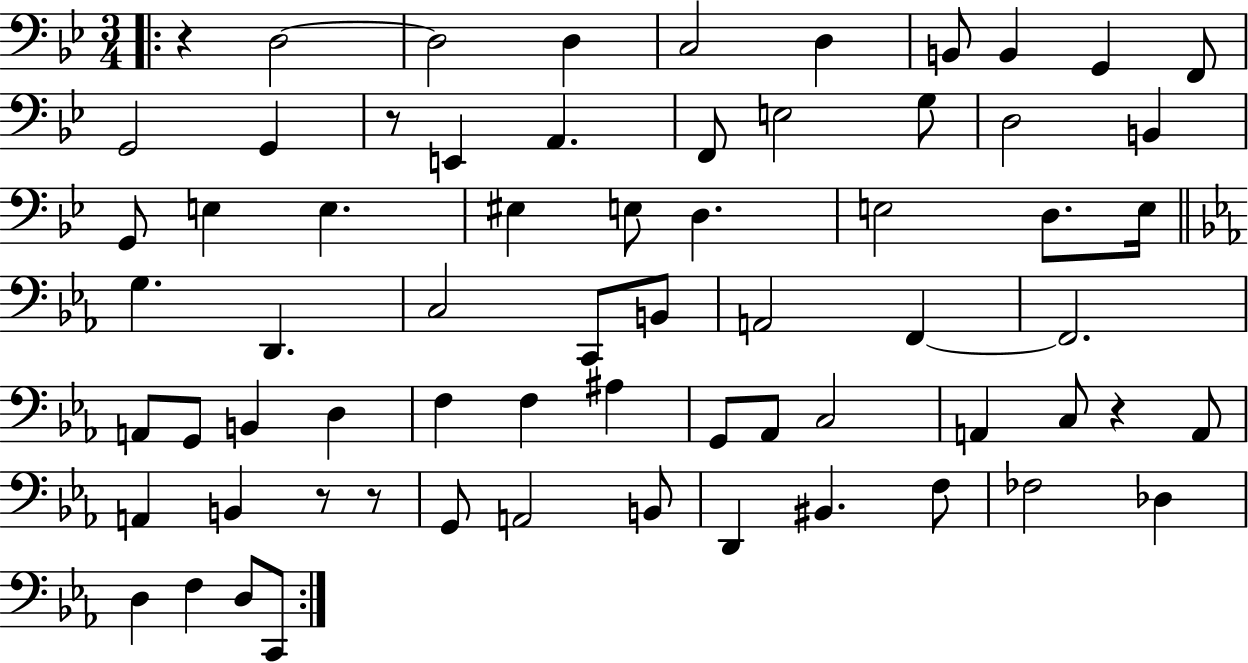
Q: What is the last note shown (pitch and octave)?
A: C2